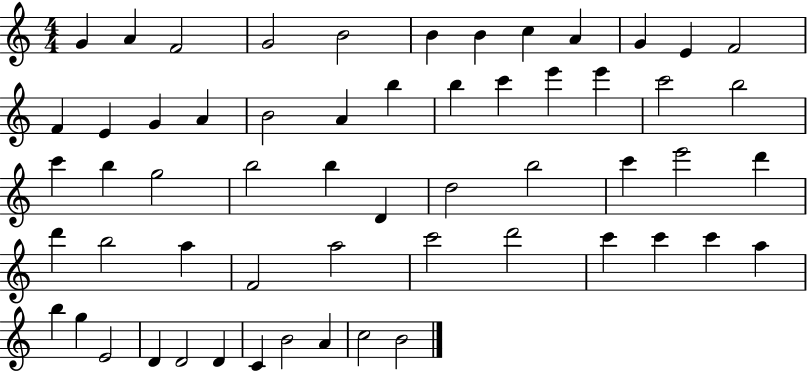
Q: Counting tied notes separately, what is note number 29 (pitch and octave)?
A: B5